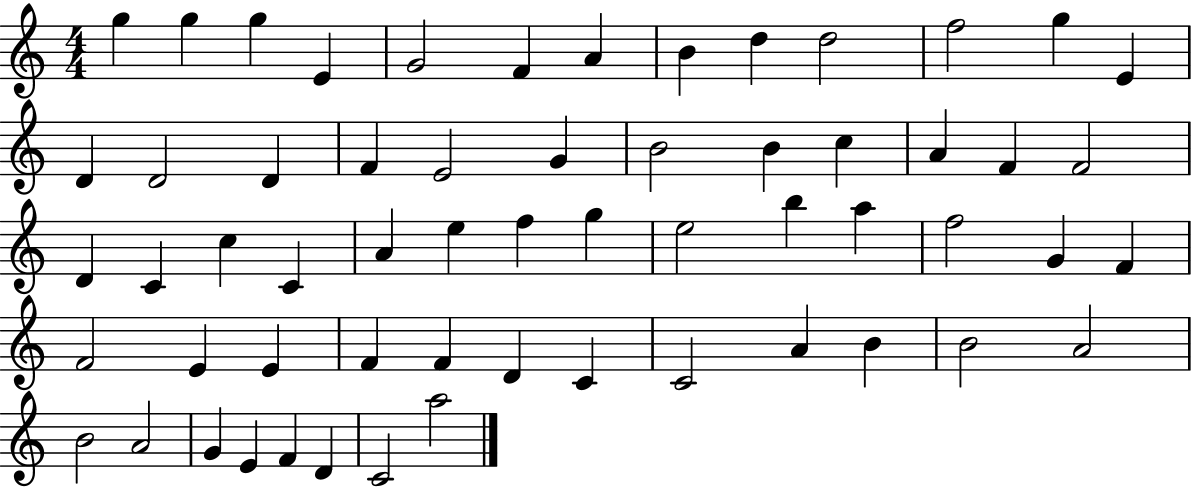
{
  \clef treble
  \numericTimeSignature
  \time 4/4
  \key c \major
  g''4 g''4 g''4 e'4 | g'2 f'4 a'4 | b'4 d''4 d''2 | f''2 g''4 e'4 | \break d'4 d'2 d'4 | f'4 e'2 g'4 | b'2 b'4 c''4 | a'4 f'4 f'2 | \break d'4 c'4 c''4 c'4 | a'4 e''4 f''4 g''4 | e''2 b''4 a''4 | f''2 g'4 f'4 | \break f'2 e'4 e'4 | f'4 f'4 d'4 c'4 | c'2 a'4 b'4 | b'2 a'2 | \break b'2 a'2 | g'4 e'4 f'4 d'4 | c'2 a''2 | \bar "|."
}